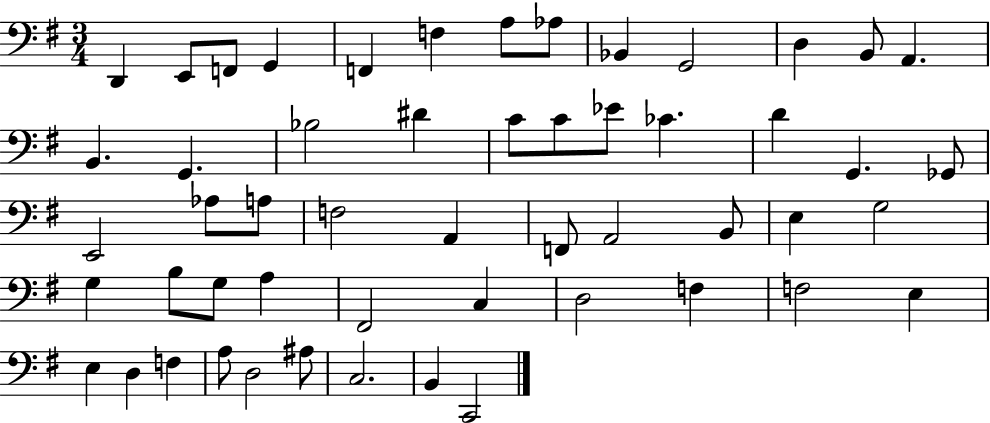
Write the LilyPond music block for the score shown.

{
  \clef bass
  \numericTimeSignature
  \time 3/4
  \key g \major
  d,4 e,8 f,8 g,4 | f,4 f4 a8 aes8 | bes,4 g,2 | d4 b,8 a,4. | \break b,4. g,4. | bes2 dis'4 | c'8 c'8 ees'8 ces'4. | d'4 g,4. ges,8 | \break e,2 aes8 a8 | f2 a,4 | f,8 a,2 b,8 | e4 g2 | \break g4 b8 g8 a4 | fis,2 c4 | d2 f4 | f2 e4 | \break e4 d4 f4 | a8 d2 ais8 | c2. | b,4 c,2 | \break \bar "|."
}